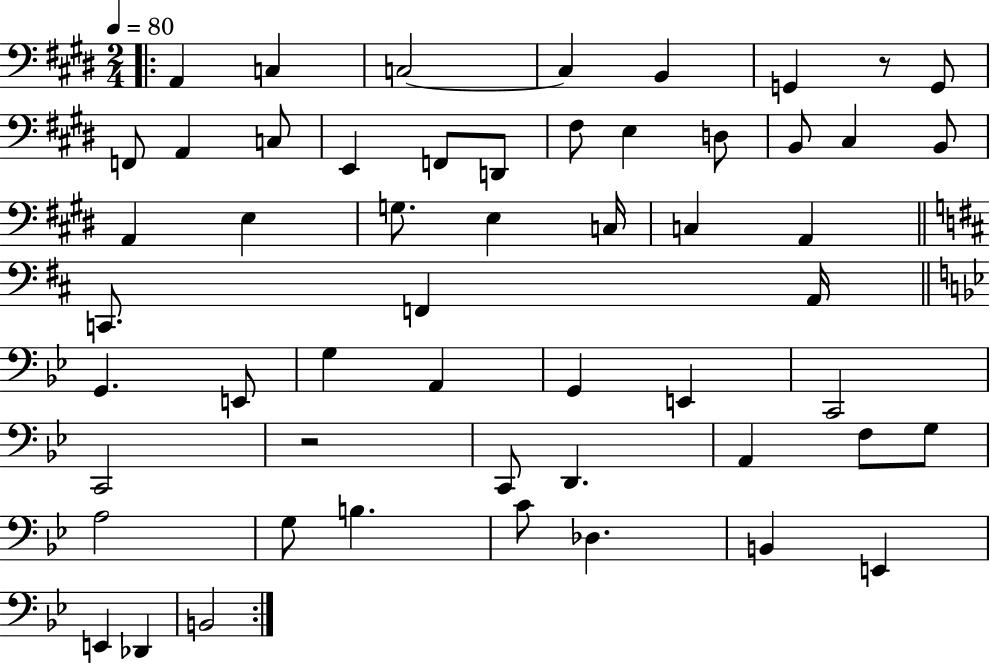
A2/q C3/q C3/h C3/q B2/q G2/q R/e G2/e F2/e A2/q C3/e E2/q F2/e D2/e F#3/e E3/q D3/e B2/e C#3/q B2/e A2/q E3/q G3/e. E3/q C3/s C3/q A2/q C2/e. F2/q A2/s G2/q. E2/e G3/q A2/q G2/q E2/q C2/h C2/h R/h C2/e D2/q. A2/q F3/e G3/e A3/h G3/e B3/q. C4/e Db3/q. B2/q E2/q E2/q Db2/q B2/h